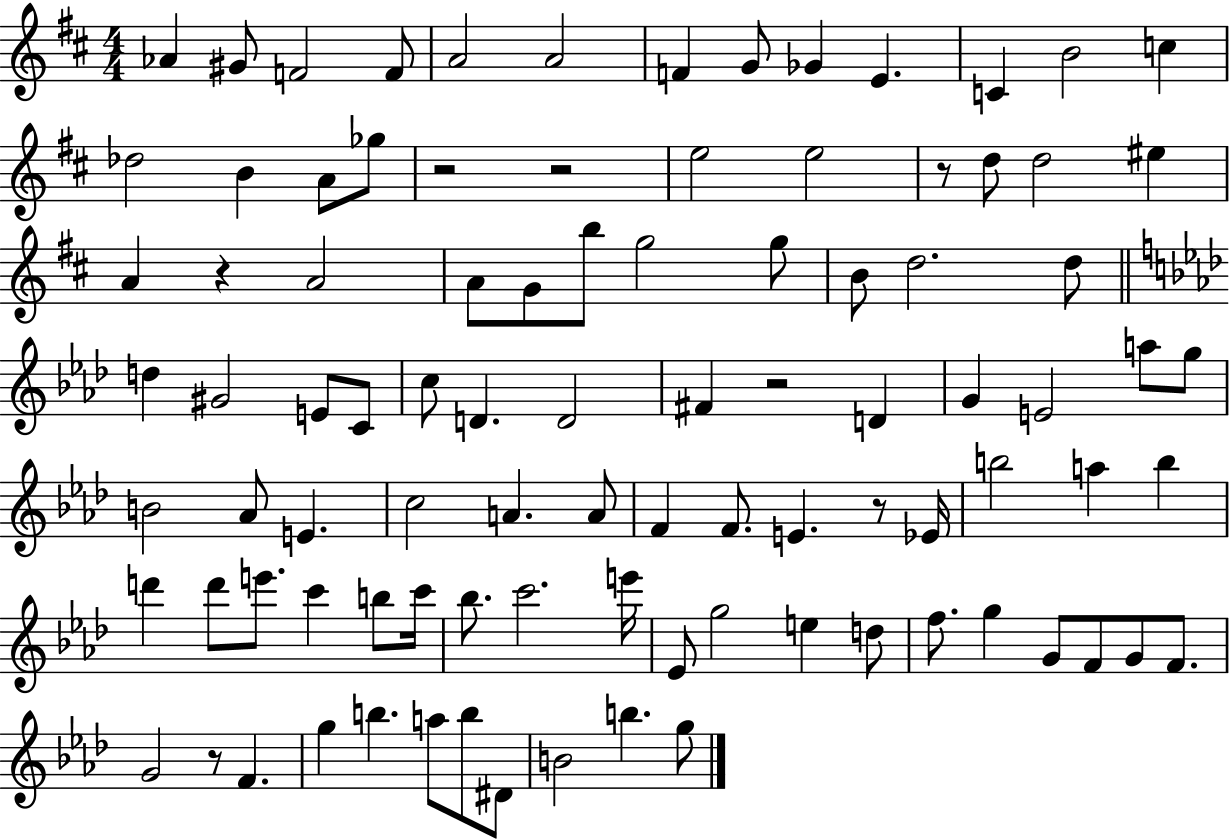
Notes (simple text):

Ab4/q G#4/e F4/h F4/e A4/h A4/h F4/q G4/e Gb4/q E4/q. C4/q B4/h C5/q Db5/h B4/q A4/e Gb5/e R/h R/h E5/h E5/h R/e D5/e D5/h E#5/q A4/q R/q A4/h A4/e G4/e B5/e G5/h G5/e B4/e D5/h. D5/e D5/q G#4/h E4/e C4/e C5/e D4/q. D4/h F#4/q R/h D4/q G4/q E4/h A5/e G5/e B4/h Ab4/e E4/q. C5/h A4/q. A4/e F4/q F4/e. E4/q. R/e Eb4/s B5/h A5/q B5/q D6/q D6/e E6/e. C6/q B5/e C6/s Bb5/e. C6/h. E6/s Eb4/e G5/h E5/q D5/e F5/e. G5/q G4/e F4/e G4/e F4/e. G4/h R/e F4/q. G5/q B5/q. A5/e B5/e D#4/e B4/h B5/q. G5/e